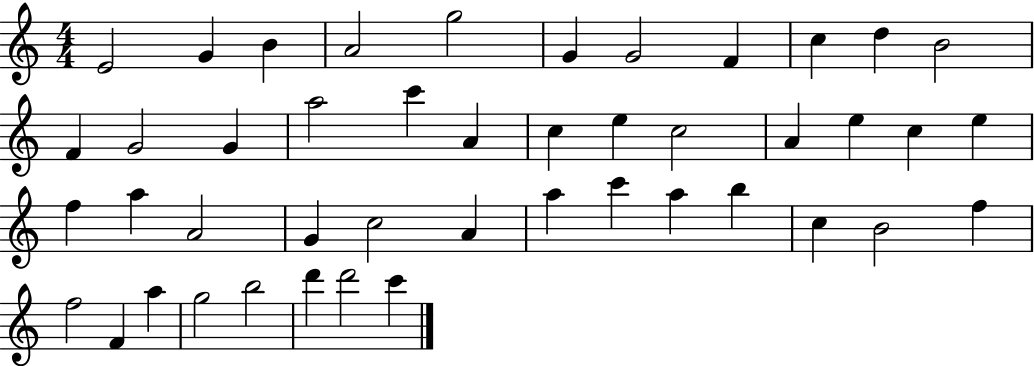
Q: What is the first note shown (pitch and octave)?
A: E4